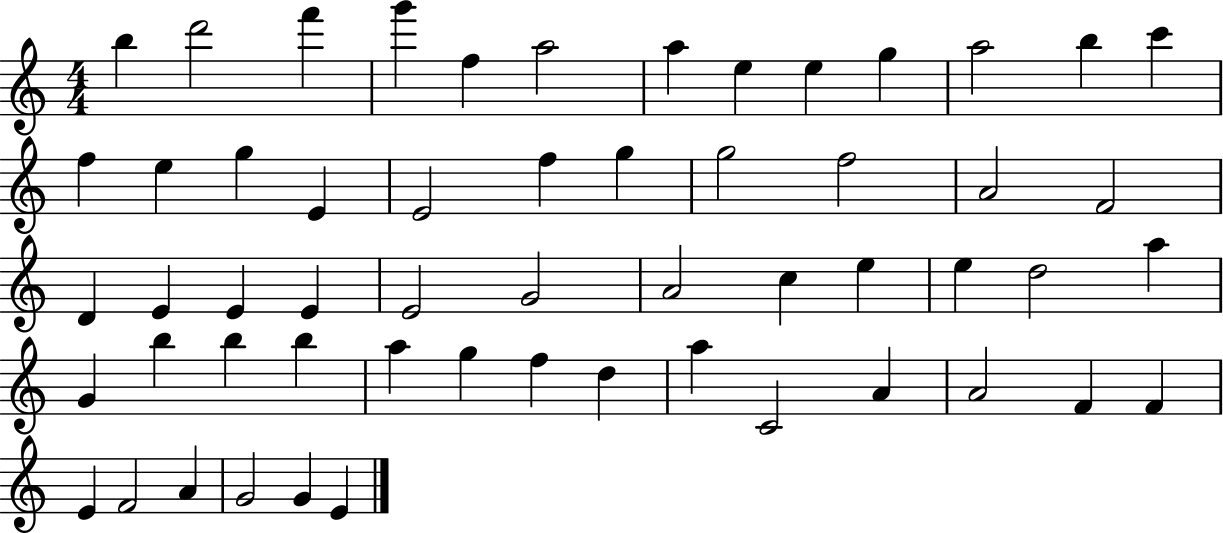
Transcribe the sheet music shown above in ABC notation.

X:1
T:
M:4/4
L:1/8
K:C
b2 d'4 f'2 | g'2 f2 a4 | a2 e2 e2 g2 | a4 b2 c'2 |
f2 e2 g2 E2 | E4 f2 g2 | g4 f4 | A4 F4 |
D2 E2 E2 E2 | E4 G4 | A4 c2 e2 | e2 d4 a2 |
G2 b2 b2 b2 | a2 g2 f2 d2 | a2 C4 A2 | A4 F2 F2 |
E2 F4 A2 | G4 G2 E2 |]